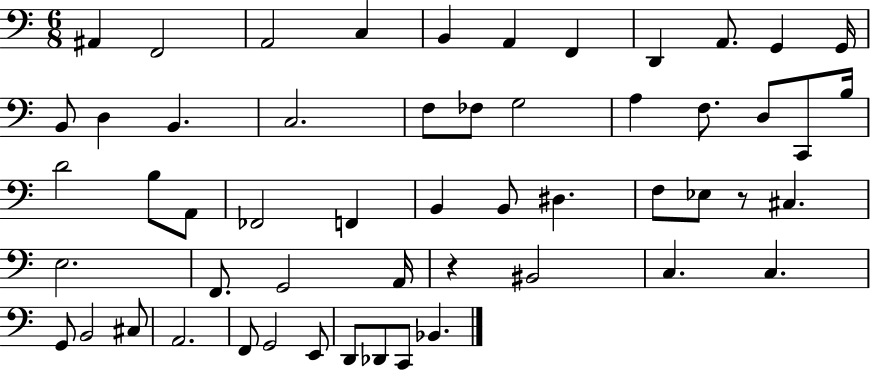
{
  \clef bass
  \numericTimeSignature
  \time 6/8
  \key c \major
  ais,4 f,2 | a,2 c4 | b,4 a,4 f,4 | d,4 a,8. g,4 g,16 | \break b,8 d4 b,4. | c2. | f8 fes8 g2 | a4 f8. d8 c,8 b16 | \break d'2 b8 a,8 | fes,2 f,4 | b,4 b,8 dis4. | f8 ees8 r8 cis4. | \break e2. | f,8. g,2 a,16 | r4 bis,2 | c4. c4. | \break g,8 b,2 cis8 | a,2. | f,8 g,2 e,8 | d,8 des,8 c,8 bes,4. | \break \bar "|."
}